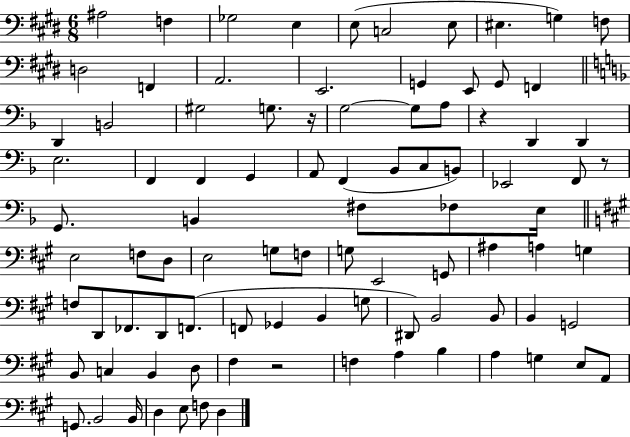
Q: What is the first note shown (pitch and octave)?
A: A#3